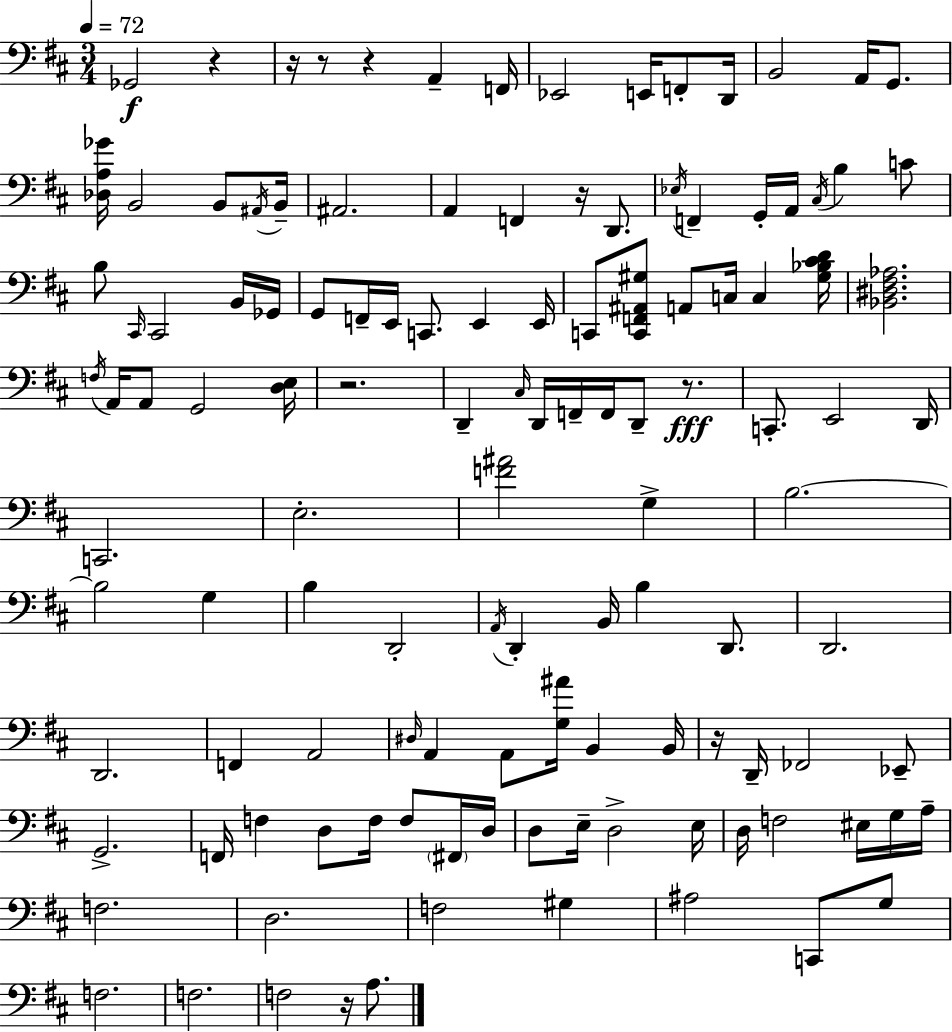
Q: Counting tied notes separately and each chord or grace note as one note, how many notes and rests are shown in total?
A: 122